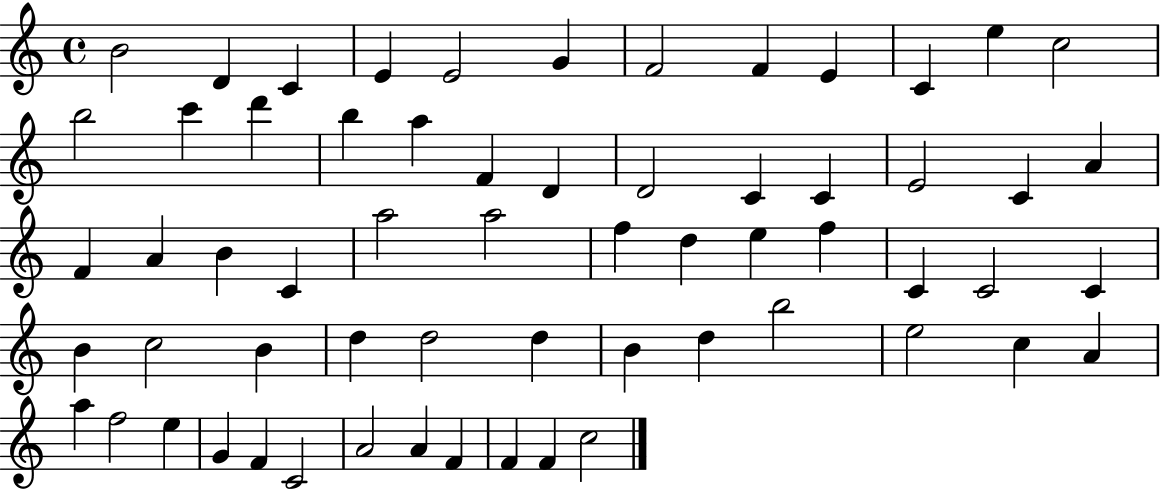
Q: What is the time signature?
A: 4/4